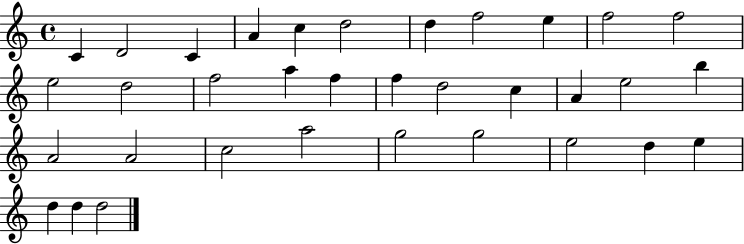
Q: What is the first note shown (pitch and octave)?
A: C4